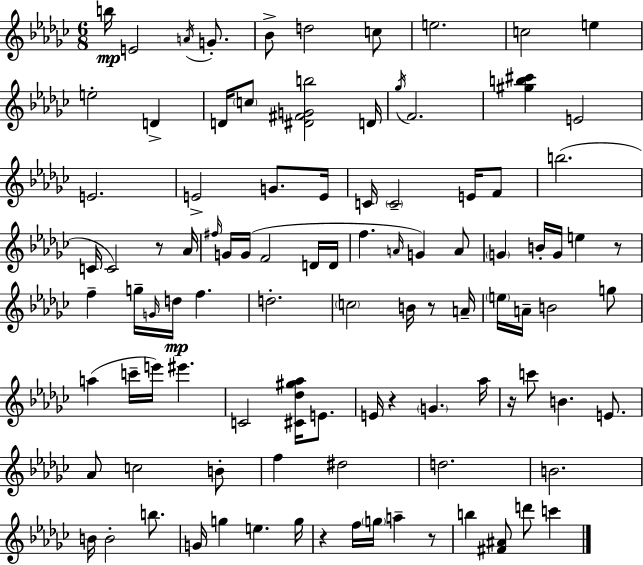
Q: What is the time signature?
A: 6/8